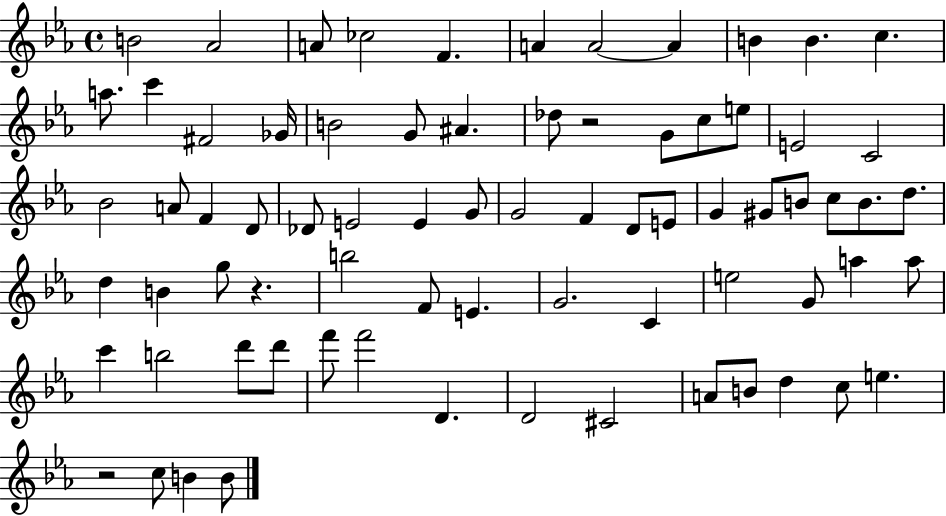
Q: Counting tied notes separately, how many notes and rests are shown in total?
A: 74